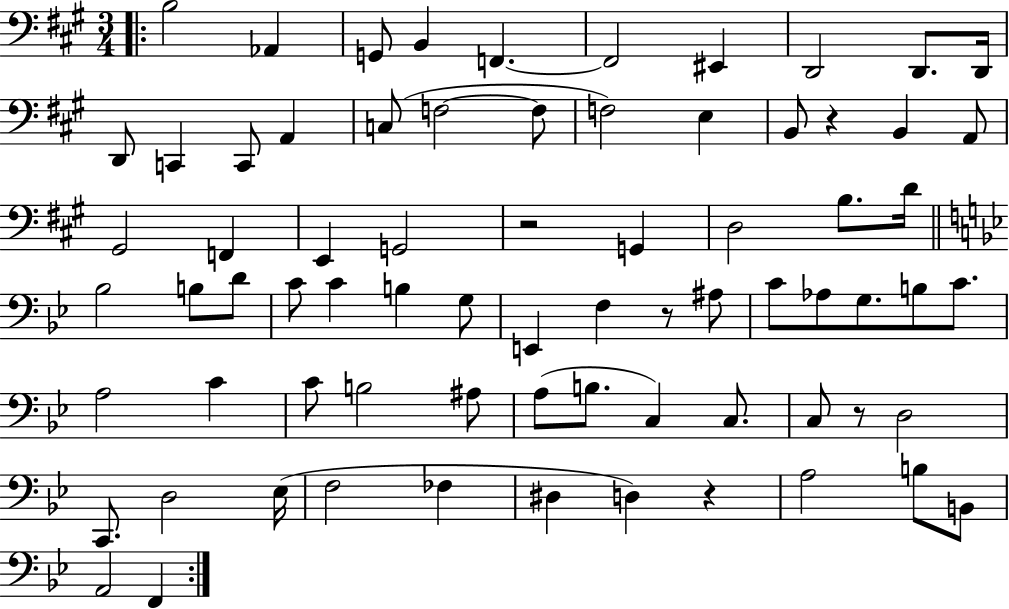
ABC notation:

X:1
T:
M:3/4
L:1/8
K:A clef=bass
|: B,4 _A,,2 | =G,, B,,2 =F,,3- | =F,,4 ^E,,2 | D,,4 D,,3/2 D,,/2 |
D,, =C,,2 =C,, A,,2 | (=C, =F,4- =F, | =F,4) E,2 | B,, z2 B,,2 A,, |
G,,4 =F,,2 | E,,2 =G,,4 | z4 =G,,2 | D,4 B,3/2 D/2 ||
K:Gm clef=bass
B,4 =B, D | C C2 =B,2 G, | =E,,2 F,2 z ^A, | C _A, G,3/2 =B, C3/2 |
A,4 C2 | C =B,4 ^A, | (A, =B,3/2 C,2) C,3/2 | C, z D,4 |
C,,3/2 D,4 (E,/2 | F,4 _F,2 | ^D,2 =D,2) z2 | A,4 =B, =B,, |
A,,4 F,,2 :|